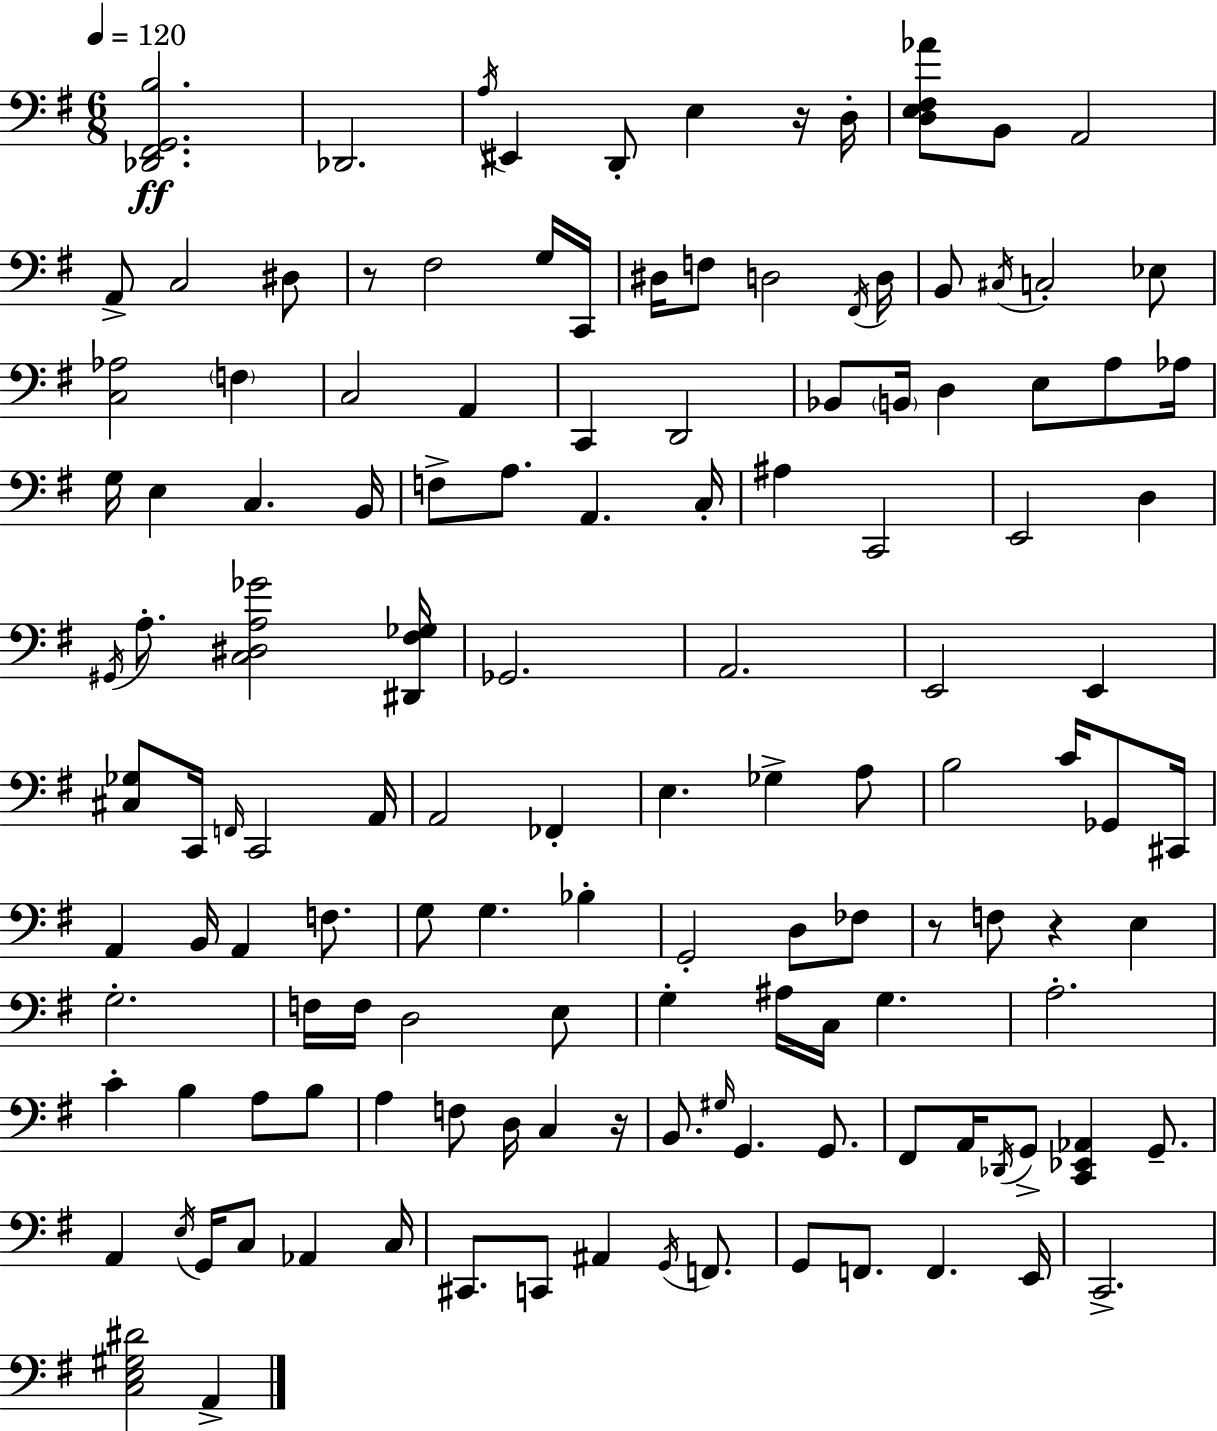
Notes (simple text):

[Db2,F#2,G2,B3]/h. Db2/h. {A3/s} E#2/q D2/e E3/q R/s D3/s [D3,E3,F#3,Ab4]/e B2/e A2/h A2/e C3/h D#3/e R/e F#3/h G3/s C2/s D#3/s F3/e D3/h {F#2/s} D3/s B2/e {C#3/s} C3/h Eb3/e [C3,Ab3]/h F3/q C3/h A2/q C2/q D2/h Bb2/e B2/s D3/q E3/e A3/e Ab3/s G3/s E3/q C3/q. B2/s F3/e A3/e. A2/q. C3/s A#3/q C2/h E2/h D3/q {G#2/s} A3/e. [C3,D#3,A3,Gb4]/h [D#2,F#3,Gb3]/s Gb2/h. A2/h. E2/h E2/q [C#3,Gb3]/e C2/s {F2/s} C2/h A2/s A2/h Fb2/q E3/q. Gb3/q A3/e B3/h C4/s Gb2/e C#2/s A2/q B2/s A2/q F3/e. G3/e G3/q. Bb3/q G2/h D3/e Fb3/e R/e F3/e R/q E3/q G3/h. F3/s F3/s D3/h E3/e G3/q A#3/s C3/s G3/q. A3/h. C4/q B3/q A3/e B3/e A3/q F3/e D3/s C3/q R/s B2/e. {G#3/s} G2/q. G2/e. F#2/e A2/s {Db2/s} G2/e [C2,Eb2,Ab2]/q G2/e. A2/q {E3/s} G2/s C3/e Ab2/q C3/s C#2/e. C2/e A#2/q {G2/s} F2/e. G2/e F2/e. F2/q. E2/s C2/h. [C3,E3,G#3,D#4]/h A2/q